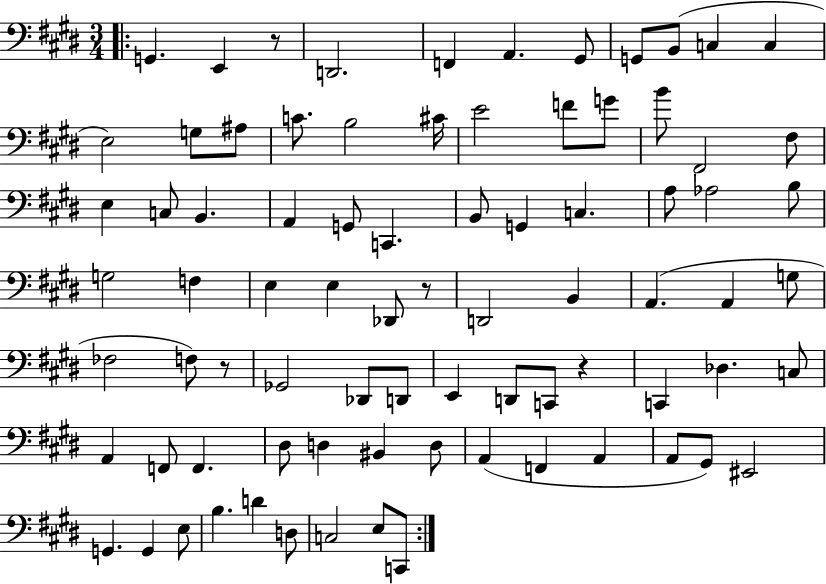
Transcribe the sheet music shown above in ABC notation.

X:1
T:
M:3/4
L:1/8
K:E clef=bass
|: =G,,3 E,,2 z | =D,,6 | =F,,2 A,,3 G,, | =G,, (B,, =C,2 =C,2 |
E,4) =G, ^A, | =C3/2 B,4 ^C/2 | E4 =F =G | B F,,4 F, |
E,2 =C, B,,3 | A,,2 =G,, =C,,3 | B,, =G,,2 =C,3 | A, _A,4 B, |
=G,4 =F,2 | E,2 E,2 _D,, z | =D,,4 B,,2 | (A,,3 A,,2 =G, |
_F,4 =F,) z | _G,,4 _D,, =D,, | E,,2 =D,, =C,, z2 | =C,,2 _D,3 =C, |
A,,2 =F,, =F,,3 | D, =D,2 ^B,,2 =D, | (A,,2 =F,,2 A,,2 | A,, G,,) ^E,,4 |
=G,,3 =G,,2 E, | B,3 =D2 =D, | =C,4 E, =C,, :|